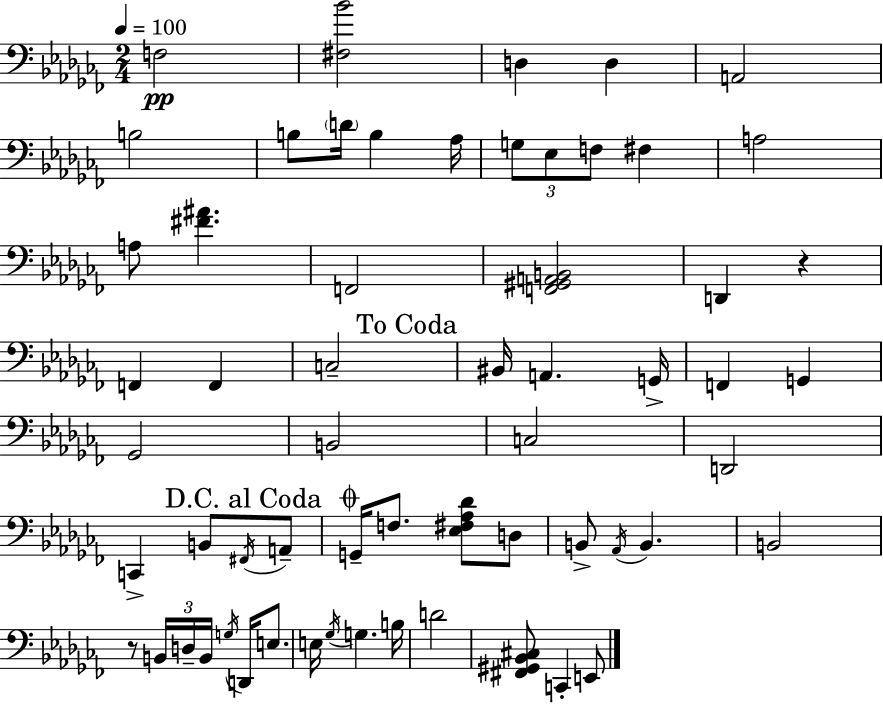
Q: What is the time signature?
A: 2/4